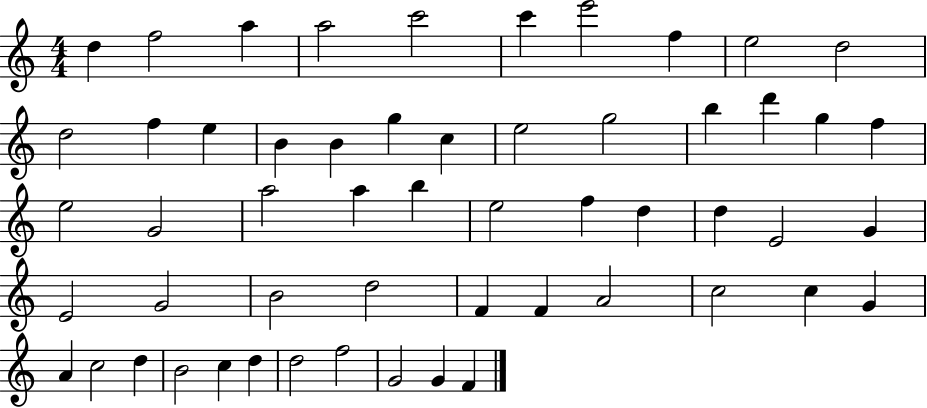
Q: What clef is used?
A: treble